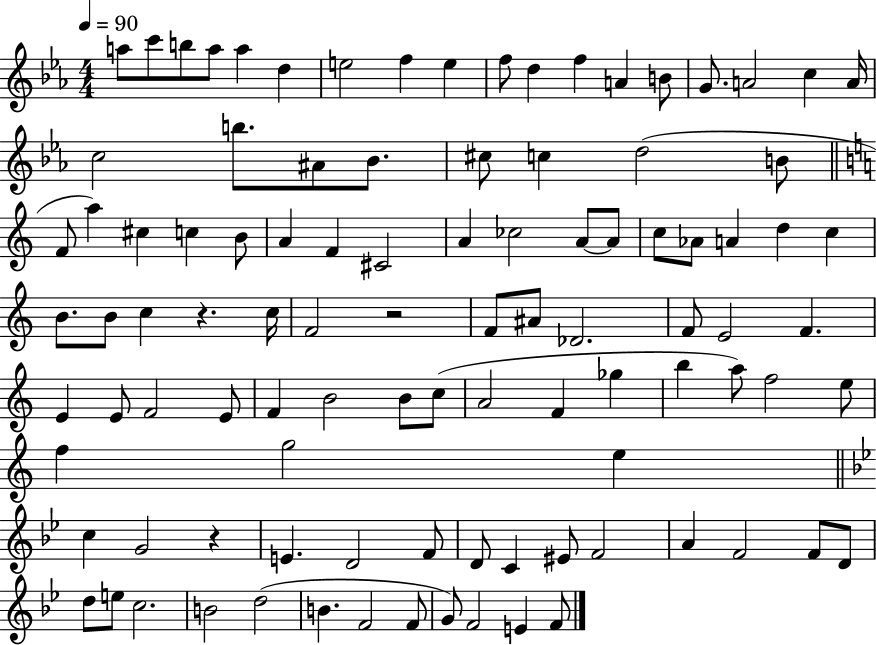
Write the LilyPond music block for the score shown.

{
  \clef treble
  \numericTimeSignature
  \time 4/4
  \key ees \major
  \tempo 4 = 90
  a''8 c'''8 b''8 a''8 a''4 d''4 | e''2 f''4 e''4 | f''8 d''4 f''4 a'4 b'8 | g'8. a'2 c''4 a'16 | \break c''2 b''8. ais'8 bes'8. | cis''8 c''4 d''2( b'8 | \bar "||" \break \key c \major f'8 a''4) cis''4 c''4 b'8 | a'4 f'4 cis'2 | a'4 ces''2 a'8~ a'8 | c''8 aes'8 a'4 d''4 c''4 | \break b'8. b'8 c''4 r4. c''16 | f'2 r2 | f'8 ais'8 des'2. | f'8 e'2 f'4. | \break e'4 e'8 f'2 e'8 | f'4 b'2 b'8 c''8( | a'2 f'4 ges''4 | b''4 a''8) f''2 e''8 | \break f''4 g''2 e''4 | \bar "||" \break \key bes \major c''4 g'2 r4 | e'4. d'2 f'8 | d'8 c'4 eis'8 f'2 | a'4 f'2 f'8 d'8 | \break d''8 e''8 c''2. | b'2 d''2( | b'4. f'2 f'8 | g'8) f'2 e'4 f'8 | \break \bar "|."
}